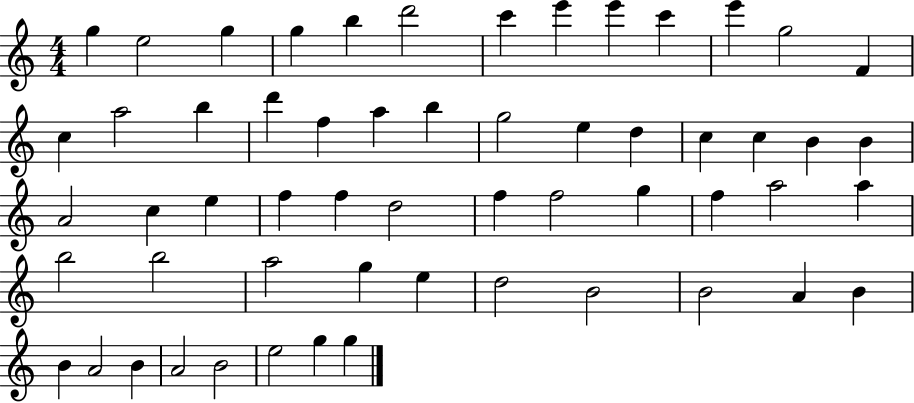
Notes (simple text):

G5/q E5/h G5/q G5/q B5/q D6/h C6/q E6/q E6/q C6/q E6/q G5/h F4/q C5/q A5/h B5/q D6/q F5/q A5/q B5/q G5/h E5/q D5/q C5/q C5/q B4/q B4/q A4/h C5/q E5/q F5/q F5/q D5/h F5/q F5/h G5/q F5/q A5/h A5/q B5/h B5/h A5/h G5/q E5/q D5/h B4/h B4/h A4/q B4/q B4/q A4/h B4/q A4/h B4/h E5/h G5/q G5/q